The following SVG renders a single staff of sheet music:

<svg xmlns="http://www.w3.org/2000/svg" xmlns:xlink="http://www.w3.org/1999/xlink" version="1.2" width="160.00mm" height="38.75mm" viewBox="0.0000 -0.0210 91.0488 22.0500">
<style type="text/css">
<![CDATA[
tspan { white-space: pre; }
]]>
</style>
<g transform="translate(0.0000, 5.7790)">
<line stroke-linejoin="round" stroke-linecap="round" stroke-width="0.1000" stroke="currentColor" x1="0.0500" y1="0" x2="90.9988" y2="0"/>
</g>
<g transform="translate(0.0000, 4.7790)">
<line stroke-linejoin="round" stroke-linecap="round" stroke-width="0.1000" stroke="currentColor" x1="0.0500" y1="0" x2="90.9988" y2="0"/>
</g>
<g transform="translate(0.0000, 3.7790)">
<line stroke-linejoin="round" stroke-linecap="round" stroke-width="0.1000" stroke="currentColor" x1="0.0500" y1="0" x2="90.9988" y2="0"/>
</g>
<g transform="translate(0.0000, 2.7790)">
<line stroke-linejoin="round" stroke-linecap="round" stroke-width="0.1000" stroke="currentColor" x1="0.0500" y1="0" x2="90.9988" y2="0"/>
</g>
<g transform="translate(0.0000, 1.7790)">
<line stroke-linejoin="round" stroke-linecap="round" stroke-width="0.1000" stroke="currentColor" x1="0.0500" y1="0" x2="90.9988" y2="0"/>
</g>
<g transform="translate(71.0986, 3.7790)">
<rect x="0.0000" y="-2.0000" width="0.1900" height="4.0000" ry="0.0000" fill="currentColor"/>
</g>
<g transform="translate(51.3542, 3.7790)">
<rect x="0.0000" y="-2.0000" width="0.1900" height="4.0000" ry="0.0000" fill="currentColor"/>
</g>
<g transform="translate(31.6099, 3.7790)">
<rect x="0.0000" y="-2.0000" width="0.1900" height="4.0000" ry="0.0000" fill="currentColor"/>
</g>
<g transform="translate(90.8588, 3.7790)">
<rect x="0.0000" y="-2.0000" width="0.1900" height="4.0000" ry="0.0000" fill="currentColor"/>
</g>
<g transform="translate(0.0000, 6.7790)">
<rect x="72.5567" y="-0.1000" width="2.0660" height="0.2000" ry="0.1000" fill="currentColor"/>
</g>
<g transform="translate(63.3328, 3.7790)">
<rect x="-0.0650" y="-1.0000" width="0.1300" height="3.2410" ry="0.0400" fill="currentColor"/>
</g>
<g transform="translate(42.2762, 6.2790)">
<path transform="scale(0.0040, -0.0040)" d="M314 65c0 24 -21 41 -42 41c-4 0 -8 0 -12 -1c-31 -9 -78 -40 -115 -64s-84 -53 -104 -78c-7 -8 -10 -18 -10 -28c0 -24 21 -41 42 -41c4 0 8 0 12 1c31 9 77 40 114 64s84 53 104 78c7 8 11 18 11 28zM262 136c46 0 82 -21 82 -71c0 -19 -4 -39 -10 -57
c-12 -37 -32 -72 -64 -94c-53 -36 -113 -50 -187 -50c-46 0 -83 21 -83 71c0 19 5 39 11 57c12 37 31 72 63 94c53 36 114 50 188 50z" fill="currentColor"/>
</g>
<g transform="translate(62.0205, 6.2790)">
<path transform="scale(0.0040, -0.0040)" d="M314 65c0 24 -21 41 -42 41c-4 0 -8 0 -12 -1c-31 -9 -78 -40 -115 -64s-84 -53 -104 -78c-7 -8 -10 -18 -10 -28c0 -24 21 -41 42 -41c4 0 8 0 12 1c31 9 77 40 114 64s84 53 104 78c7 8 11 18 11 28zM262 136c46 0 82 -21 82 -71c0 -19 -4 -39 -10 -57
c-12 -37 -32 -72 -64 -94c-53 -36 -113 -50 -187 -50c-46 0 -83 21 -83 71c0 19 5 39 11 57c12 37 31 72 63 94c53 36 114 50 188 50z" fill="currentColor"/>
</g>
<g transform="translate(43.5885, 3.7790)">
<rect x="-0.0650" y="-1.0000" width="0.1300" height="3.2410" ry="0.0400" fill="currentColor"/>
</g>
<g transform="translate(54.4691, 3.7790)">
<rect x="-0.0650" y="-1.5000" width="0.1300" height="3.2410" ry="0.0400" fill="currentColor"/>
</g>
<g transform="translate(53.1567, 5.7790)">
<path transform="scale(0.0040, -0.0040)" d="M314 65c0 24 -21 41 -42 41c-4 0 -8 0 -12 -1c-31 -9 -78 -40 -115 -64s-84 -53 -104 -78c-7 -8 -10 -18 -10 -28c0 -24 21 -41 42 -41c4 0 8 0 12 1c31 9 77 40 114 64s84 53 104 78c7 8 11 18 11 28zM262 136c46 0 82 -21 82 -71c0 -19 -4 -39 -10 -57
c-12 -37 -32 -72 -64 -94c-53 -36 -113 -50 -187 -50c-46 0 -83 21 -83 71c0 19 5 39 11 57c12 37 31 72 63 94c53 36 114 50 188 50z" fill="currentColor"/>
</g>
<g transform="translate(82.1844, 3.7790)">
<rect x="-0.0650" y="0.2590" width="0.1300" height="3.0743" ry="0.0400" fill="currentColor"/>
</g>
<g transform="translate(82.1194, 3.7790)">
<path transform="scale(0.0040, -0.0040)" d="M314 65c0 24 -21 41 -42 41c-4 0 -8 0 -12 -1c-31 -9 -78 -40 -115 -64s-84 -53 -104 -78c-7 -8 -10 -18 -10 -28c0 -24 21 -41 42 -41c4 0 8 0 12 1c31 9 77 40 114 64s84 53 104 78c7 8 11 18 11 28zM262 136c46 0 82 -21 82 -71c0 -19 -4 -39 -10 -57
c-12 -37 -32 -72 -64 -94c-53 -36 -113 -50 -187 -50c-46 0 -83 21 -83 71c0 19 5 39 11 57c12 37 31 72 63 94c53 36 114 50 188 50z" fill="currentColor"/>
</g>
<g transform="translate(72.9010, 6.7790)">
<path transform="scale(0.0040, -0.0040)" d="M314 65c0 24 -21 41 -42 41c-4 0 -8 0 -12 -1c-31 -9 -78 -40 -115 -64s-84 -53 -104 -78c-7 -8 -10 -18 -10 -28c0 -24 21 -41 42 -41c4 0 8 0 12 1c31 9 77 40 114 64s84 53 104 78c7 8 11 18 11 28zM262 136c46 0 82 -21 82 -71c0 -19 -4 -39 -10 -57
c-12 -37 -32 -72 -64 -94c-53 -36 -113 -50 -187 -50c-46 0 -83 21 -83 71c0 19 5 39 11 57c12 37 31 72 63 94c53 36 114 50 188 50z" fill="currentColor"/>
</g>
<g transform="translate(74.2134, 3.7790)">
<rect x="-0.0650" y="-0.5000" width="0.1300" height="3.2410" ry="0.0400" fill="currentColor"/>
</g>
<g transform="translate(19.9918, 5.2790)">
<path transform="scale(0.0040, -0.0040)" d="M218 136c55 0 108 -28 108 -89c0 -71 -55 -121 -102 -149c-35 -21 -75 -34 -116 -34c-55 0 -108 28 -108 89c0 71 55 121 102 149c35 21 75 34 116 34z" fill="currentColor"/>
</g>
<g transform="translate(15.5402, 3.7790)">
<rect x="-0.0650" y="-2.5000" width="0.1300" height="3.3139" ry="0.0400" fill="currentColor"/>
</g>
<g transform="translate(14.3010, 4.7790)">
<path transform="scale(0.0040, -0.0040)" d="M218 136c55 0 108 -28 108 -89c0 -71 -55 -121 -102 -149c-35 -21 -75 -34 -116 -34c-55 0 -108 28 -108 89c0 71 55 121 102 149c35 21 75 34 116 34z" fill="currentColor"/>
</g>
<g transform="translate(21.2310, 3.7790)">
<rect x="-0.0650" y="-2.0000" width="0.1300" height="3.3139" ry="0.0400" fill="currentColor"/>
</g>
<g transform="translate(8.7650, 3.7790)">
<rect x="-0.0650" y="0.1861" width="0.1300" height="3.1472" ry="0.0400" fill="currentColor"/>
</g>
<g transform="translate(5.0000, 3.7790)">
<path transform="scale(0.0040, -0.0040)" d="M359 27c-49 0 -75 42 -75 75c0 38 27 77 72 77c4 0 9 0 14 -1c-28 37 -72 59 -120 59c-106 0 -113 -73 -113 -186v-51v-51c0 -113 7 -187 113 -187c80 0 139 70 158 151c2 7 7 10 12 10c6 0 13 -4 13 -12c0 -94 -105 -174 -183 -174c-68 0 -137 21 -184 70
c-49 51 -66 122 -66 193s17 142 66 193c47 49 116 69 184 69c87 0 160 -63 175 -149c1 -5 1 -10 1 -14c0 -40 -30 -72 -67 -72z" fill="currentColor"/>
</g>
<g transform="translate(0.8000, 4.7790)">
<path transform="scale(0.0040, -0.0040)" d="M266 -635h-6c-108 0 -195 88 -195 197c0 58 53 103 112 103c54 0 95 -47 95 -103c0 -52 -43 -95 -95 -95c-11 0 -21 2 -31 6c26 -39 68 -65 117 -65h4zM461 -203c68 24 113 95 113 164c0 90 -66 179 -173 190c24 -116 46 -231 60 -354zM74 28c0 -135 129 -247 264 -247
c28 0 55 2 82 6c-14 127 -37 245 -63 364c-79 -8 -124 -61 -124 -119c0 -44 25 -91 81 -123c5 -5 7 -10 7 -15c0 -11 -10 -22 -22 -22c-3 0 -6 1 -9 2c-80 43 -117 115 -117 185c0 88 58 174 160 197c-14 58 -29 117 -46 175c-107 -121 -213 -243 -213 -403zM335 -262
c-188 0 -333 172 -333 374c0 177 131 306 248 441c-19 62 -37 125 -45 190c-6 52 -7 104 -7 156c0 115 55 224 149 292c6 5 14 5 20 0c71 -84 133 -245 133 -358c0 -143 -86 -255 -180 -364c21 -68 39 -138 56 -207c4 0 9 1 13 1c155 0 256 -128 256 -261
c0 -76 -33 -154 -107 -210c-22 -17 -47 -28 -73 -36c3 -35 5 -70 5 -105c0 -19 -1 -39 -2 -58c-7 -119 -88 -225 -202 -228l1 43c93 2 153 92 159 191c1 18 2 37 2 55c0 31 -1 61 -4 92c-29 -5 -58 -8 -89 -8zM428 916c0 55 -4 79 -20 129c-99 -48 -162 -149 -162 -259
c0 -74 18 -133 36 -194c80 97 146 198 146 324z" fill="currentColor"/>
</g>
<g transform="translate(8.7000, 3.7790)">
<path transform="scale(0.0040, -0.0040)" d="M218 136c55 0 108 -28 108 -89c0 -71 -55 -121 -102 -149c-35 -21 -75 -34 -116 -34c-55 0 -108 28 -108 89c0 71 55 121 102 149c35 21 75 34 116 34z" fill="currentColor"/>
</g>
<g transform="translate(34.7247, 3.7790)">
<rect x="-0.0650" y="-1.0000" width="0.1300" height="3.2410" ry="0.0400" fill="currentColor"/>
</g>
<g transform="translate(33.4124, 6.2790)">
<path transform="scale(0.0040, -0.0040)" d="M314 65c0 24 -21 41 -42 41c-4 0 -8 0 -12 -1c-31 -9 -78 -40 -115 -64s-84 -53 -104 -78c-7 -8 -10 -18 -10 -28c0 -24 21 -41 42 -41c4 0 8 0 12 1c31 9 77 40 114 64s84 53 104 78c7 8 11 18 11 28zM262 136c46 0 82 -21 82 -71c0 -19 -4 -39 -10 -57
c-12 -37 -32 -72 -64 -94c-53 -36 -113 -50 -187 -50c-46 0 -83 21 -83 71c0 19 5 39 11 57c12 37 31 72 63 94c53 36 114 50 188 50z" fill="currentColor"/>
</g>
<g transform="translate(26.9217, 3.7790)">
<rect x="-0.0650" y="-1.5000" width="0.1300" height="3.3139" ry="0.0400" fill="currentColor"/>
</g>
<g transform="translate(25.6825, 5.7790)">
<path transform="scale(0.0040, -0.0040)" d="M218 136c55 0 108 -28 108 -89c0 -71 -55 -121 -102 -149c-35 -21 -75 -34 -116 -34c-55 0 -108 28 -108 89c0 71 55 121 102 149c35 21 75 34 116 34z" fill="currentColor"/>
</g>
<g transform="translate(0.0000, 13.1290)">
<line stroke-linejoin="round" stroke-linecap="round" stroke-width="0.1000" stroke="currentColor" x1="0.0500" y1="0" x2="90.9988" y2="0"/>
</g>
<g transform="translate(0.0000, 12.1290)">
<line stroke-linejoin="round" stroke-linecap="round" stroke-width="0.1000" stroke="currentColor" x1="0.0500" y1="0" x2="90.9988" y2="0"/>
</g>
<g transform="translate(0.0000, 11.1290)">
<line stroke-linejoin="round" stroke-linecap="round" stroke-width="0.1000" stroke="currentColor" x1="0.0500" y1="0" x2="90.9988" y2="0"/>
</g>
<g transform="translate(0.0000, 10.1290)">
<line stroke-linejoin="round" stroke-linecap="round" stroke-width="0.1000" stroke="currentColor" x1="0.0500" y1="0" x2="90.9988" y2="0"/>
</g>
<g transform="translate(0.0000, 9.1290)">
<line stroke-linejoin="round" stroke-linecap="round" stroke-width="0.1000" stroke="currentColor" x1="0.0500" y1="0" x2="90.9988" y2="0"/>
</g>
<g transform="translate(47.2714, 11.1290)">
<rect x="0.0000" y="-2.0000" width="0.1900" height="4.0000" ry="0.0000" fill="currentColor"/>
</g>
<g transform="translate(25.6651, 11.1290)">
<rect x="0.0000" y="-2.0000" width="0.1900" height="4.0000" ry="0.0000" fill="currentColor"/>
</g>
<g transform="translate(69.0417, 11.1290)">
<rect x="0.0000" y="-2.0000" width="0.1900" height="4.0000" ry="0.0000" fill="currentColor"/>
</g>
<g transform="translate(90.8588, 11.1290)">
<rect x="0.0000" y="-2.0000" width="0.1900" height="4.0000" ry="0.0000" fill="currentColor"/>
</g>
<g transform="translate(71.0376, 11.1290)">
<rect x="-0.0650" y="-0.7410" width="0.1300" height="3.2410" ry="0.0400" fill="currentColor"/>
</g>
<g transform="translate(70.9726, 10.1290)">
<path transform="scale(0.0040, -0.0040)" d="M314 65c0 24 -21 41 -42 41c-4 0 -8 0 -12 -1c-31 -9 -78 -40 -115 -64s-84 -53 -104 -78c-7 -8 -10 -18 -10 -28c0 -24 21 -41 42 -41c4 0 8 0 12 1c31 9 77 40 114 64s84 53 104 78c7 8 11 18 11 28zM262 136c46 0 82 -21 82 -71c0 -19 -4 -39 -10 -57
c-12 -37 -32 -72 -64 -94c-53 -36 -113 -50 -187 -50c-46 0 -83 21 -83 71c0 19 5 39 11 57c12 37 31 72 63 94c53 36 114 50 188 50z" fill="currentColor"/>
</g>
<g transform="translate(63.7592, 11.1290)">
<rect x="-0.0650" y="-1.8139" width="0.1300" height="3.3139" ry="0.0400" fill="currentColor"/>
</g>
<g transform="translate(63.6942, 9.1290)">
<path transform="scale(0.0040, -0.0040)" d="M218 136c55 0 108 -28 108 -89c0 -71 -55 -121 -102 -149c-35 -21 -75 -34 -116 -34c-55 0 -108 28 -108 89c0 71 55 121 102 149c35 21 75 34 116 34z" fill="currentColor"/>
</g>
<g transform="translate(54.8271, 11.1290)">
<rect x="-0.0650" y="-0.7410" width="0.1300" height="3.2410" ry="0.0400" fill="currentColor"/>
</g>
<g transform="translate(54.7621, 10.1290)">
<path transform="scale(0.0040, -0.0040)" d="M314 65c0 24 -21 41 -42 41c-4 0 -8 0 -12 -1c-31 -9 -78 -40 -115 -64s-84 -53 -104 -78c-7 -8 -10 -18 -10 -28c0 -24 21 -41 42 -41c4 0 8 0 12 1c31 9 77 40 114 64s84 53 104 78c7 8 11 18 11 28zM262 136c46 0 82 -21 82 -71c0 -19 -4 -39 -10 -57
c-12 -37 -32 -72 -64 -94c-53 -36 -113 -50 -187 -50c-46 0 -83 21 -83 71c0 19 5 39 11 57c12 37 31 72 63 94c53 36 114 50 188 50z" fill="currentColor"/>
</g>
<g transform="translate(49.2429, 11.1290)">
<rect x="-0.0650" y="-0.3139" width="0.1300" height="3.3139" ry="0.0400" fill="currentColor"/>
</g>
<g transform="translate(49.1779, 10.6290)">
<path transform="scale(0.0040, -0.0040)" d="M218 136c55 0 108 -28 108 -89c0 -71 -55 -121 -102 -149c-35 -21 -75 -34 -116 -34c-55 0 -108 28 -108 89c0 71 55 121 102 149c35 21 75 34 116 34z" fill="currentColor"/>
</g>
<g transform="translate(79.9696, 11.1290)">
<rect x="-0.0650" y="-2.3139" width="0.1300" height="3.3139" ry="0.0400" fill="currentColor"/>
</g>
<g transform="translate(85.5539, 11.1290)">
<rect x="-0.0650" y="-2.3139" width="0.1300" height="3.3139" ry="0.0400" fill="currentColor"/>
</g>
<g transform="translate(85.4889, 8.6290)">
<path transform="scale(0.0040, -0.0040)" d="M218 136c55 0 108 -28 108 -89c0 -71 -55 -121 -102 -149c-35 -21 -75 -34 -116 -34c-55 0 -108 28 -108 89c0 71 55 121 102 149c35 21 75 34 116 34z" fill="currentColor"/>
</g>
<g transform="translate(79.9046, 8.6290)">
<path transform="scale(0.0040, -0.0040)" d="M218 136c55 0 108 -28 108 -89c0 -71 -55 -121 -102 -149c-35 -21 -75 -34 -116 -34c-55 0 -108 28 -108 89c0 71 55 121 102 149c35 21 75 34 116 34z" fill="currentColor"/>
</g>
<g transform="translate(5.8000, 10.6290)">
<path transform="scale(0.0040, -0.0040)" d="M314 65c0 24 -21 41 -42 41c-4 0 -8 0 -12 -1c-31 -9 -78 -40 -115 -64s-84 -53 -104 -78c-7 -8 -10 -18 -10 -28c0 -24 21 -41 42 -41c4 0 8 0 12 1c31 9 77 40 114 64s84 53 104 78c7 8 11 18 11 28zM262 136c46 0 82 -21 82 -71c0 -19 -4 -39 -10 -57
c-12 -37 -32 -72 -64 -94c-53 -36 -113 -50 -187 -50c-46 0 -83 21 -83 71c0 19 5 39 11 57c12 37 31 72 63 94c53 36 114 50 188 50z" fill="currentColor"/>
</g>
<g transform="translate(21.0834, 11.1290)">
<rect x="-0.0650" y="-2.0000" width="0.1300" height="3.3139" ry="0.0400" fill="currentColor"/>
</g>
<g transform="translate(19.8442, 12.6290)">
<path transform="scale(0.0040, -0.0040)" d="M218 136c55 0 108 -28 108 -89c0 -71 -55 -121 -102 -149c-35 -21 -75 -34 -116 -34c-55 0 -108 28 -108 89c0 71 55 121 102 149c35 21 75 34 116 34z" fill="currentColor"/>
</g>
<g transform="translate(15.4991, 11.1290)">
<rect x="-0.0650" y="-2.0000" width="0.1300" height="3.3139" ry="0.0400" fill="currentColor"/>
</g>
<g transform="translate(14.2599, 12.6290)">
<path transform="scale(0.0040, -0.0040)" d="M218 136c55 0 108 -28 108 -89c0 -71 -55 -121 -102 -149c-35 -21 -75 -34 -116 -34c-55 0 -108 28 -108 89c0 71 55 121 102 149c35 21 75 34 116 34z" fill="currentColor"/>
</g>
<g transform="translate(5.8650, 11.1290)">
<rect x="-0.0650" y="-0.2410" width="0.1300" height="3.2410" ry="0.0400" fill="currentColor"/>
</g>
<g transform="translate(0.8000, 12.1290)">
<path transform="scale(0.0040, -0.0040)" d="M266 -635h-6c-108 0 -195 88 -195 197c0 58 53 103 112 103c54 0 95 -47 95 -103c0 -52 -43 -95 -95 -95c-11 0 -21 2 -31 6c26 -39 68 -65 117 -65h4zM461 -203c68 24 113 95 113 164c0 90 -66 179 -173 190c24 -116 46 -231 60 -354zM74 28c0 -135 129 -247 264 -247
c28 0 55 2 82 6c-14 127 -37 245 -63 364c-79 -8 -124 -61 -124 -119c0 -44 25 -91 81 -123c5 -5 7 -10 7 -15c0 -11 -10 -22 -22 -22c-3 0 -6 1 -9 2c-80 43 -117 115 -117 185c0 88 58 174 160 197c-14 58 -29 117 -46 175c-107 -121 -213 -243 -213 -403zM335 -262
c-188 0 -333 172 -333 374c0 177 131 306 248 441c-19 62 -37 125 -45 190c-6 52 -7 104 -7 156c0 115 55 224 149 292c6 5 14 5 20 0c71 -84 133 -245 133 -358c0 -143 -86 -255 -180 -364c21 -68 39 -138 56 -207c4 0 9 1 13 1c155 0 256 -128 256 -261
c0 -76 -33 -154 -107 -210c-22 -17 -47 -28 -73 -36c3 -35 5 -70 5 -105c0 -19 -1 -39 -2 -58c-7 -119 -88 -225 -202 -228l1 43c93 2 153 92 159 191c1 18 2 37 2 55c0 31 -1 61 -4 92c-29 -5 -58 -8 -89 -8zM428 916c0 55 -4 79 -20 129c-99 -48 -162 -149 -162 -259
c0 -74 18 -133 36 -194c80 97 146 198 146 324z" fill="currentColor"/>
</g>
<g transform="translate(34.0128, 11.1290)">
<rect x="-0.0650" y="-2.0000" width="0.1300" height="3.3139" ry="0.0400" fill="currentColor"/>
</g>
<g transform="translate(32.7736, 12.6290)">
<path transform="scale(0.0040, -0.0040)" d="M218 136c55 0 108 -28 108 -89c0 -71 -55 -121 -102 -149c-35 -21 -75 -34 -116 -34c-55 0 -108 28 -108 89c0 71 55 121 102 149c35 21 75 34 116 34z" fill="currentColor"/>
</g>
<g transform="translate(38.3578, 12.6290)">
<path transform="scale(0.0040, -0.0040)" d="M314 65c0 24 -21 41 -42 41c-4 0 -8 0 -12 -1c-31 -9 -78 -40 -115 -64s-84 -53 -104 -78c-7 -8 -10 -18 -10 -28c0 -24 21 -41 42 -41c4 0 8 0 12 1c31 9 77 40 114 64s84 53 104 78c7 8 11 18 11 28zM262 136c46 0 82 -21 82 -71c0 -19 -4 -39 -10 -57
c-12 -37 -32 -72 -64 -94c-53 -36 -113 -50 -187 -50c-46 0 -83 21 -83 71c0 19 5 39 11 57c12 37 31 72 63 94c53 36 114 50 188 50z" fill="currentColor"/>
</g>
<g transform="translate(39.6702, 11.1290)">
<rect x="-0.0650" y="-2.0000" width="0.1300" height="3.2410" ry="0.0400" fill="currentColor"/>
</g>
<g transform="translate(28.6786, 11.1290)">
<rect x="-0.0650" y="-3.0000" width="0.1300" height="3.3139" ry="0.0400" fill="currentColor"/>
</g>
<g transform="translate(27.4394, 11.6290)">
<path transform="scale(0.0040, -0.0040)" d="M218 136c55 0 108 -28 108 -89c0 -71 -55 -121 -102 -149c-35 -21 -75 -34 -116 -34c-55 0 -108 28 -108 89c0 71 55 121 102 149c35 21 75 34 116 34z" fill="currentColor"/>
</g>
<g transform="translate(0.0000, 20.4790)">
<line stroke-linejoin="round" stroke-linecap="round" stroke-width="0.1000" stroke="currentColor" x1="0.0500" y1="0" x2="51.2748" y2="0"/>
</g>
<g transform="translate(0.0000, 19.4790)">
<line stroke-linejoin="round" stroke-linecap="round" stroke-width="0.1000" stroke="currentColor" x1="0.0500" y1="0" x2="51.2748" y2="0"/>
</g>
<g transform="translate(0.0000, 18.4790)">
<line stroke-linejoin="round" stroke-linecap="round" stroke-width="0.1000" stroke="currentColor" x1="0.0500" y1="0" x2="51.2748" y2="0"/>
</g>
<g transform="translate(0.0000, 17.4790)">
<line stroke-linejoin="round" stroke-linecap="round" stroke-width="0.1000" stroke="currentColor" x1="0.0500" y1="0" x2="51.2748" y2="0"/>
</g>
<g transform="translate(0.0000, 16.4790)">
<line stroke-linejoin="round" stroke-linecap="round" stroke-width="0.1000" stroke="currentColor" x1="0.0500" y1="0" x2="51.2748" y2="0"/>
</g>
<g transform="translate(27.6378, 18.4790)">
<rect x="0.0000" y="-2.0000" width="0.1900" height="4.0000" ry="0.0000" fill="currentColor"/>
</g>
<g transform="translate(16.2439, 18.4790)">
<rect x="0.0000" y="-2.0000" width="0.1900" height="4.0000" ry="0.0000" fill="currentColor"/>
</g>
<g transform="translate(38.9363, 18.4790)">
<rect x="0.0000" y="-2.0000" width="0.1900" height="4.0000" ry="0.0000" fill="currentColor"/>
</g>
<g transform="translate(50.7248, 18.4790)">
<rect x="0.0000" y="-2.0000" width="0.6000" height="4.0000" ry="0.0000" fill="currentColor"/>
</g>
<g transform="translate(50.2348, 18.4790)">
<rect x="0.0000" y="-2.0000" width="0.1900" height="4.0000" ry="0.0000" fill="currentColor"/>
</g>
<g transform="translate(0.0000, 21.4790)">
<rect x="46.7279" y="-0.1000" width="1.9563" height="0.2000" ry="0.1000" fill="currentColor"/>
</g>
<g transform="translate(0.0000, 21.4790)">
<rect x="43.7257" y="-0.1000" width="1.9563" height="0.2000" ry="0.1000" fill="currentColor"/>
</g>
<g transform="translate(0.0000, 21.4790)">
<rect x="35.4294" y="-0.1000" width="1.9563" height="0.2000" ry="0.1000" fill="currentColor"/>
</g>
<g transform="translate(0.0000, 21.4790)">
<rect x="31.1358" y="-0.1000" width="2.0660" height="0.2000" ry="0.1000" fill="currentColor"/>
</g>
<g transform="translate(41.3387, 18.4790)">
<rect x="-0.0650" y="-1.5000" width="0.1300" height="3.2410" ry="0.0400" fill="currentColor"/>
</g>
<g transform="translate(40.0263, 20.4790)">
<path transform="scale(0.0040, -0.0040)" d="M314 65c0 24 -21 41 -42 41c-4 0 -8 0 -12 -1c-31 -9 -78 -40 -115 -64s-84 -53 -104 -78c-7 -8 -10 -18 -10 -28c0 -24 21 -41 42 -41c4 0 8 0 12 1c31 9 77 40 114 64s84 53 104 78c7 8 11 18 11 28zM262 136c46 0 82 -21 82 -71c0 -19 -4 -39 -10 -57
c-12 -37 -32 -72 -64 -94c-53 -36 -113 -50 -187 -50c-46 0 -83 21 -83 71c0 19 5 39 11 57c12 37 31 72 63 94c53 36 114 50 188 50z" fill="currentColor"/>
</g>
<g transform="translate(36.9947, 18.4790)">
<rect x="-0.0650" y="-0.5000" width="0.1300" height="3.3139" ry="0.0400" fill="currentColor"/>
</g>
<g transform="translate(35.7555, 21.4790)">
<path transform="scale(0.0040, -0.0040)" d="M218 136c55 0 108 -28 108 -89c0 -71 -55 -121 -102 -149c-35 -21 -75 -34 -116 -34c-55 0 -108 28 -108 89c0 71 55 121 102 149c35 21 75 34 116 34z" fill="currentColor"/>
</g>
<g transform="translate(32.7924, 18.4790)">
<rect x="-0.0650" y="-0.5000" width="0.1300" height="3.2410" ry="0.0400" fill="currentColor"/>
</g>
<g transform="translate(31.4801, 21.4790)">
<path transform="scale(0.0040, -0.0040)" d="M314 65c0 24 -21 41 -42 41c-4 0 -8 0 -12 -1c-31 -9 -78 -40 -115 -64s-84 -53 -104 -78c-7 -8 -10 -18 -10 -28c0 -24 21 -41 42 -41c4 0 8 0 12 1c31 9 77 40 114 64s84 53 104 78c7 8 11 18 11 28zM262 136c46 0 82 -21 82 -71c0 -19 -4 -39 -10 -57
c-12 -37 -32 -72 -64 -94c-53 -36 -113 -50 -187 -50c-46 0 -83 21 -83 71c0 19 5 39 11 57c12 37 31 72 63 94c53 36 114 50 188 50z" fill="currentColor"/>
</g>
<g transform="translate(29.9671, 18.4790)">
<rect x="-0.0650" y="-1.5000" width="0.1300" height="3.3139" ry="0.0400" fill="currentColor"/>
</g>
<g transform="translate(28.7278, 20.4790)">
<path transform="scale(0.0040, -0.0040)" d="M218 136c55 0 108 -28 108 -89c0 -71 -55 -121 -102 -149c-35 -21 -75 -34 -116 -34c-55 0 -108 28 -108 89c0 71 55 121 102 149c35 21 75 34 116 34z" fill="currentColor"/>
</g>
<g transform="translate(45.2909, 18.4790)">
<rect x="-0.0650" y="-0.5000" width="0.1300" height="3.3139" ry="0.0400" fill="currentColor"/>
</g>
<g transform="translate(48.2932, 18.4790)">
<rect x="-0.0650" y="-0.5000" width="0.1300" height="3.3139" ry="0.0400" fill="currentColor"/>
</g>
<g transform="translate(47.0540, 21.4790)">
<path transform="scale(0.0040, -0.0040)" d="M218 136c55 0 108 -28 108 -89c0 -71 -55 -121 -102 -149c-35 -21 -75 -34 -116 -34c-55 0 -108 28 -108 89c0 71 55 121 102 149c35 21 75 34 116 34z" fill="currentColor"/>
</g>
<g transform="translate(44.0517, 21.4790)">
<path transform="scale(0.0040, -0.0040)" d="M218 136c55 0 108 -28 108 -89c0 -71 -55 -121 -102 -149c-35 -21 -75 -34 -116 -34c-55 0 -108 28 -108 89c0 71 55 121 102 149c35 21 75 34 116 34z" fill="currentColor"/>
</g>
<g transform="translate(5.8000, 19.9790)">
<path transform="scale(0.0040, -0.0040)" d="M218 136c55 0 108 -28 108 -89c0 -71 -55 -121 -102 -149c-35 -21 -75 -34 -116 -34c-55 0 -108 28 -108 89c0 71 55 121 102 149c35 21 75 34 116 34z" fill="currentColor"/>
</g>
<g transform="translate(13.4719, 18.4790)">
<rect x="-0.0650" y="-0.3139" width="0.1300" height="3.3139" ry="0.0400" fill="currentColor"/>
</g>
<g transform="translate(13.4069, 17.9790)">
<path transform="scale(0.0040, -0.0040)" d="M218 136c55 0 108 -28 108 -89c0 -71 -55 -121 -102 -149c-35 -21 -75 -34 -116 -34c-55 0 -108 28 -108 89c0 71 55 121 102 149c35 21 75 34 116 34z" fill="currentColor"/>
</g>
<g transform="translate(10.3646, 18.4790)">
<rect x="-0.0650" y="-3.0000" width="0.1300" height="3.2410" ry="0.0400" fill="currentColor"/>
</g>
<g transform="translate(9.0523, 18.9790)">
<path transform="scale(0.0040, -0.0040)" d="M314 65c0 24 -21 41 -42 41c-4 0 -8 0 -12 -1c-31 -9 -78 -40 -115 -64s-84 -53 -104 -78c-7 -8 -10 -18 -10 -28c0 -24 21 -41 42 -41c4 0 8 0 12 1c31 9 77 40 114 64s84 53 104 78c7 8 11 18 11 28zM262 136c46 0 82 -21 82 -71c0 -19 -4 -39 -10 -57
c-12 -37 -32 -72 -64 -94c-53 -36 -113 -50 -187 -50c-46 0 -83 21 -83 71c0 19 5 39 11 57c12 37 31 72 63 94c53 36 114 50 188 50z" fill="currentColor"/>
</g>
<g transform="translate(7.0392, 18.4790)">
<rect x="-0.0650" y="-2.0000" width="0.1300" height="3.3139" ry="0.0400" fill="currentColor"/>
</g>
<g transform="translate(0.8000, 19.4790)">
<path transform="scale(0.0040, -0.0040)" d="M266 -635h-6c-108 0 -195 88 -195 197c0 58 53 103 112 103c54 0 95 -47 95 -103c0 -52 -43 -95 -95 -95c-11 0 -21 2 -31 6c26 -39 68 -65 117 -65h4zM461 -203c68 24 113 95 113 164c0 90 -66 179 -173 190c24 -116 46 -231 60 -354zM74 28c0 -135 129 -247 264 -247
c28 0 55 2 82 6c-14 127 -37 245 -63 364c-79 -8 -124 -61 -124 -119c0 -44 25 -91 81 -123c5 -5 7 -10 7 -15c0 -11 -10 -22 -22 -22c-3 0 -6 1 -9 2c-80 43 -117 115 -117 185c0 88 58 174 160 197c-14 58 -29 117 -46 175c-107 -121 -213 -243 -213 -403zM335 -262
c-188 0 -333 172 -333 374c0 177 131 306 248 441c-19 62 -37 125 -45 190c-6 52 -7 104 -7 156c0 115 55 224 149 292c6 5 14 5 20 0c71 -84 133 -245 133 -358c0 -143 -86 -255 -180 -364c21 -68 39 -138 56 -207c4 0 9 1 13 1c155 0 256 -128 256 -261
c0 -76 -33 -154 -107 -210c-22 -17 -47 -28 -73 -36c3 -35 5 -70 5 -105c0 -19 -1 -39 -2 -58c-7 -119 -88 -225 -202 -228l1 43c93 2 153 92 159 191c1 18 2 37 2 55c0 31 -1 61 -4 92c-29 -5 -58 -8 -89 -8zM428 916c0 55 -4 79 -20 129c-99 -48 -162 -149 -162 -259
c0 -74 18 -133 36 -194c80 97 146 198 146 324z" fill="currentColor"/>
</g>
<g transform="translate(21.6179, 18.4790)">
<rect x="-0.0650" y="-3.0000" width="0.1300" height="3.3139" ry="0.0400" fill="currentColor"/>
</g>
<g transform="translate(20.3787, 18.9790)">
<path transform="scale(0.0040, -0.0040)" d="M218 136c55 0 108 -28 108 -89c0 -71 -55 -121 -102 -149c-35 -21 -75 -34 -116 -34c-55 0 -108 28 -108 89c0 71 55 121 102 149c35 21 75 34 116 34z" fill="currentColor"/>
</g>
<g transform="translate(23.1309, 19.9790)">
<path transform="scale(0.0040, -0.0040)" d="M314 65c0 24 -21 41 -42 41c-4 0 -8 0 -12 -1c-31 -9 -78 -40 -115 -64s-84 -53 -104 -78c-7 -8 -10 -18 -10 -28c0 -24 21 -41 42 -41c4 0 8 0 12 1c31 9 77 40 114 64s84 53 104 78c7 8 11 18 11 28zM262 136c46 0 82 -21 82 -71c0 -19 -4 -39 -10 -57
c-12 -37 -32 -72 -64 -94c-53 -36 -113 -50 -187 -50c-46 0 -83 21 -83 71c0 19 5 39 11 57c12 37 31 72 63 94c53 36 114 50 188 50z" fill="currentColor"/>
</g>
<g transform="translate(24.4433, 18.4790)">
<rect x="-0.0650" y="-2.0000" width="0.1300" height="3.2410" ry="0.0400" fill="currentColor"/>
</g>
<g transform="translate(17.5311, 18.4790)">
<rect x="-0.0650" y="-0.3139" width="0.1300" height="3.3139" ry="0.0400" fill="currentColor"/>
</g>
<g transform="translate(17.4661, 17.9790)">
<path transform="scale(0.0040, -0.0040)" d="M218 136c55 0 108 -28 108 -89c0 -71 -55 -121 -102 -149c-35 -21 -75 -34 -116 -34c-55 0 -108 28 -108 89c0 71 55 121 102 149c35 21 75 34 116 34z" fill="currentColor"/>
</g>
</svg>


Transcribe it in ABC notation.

X:1
T:
M:C
L:1/8
K:C
B2 G2 F2 E2 | D4 D4 | E4 D4 | C4 B4 |
c4 F2 F2 | A2 F2 F4 | c2 d4 f2 | d4 g2 g2 |
F2 A4 c2 | c2 A2 F4 | E2 C4 C2 | E4 C2 C2 |]